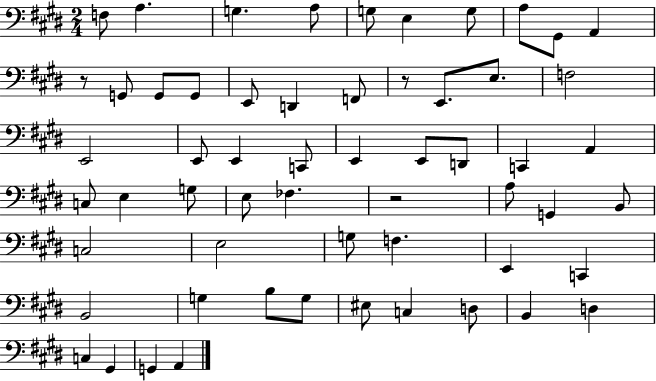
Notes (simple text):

F3/e A3/q. G3/q. A3/e G3/e E3/q G3/e A3/e G#2/e A2/q R/e G2/e G2/e G2/e E2/e D2/q F2/e R/e E2/e. E3/e. F3/h E2/h E2/e E2/q C2/e E2/q E2/e D2/e C2/q A2/q C3/e E3/q G3/e E3/e Fb3/q. R/h A3/e G2/q B2/e C3/h E3/h G3/e F3/q. E2/q C2/q B2/h G3/q B3/e G3/e E#3/e C3/q D3/e B2/q D3/q C3/q G#2/q G2/q A2/q